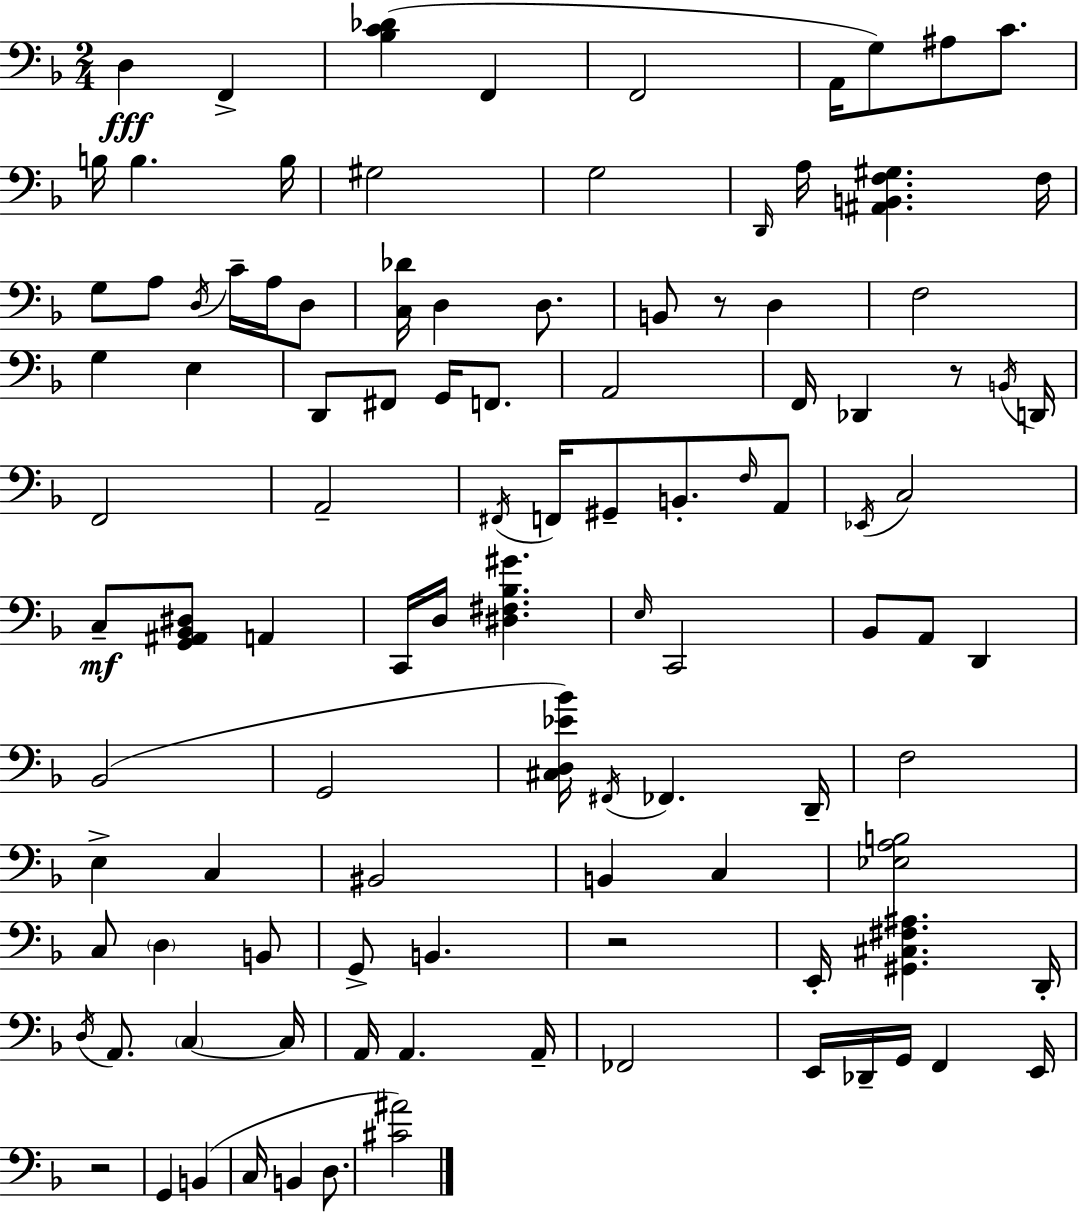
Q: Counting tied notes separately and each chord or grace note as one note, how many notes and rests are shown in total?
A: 106